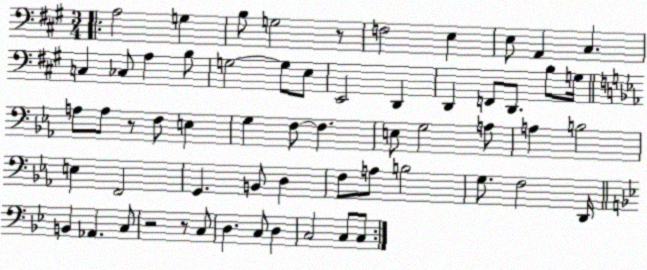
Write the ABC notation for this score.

X:1
T:
M:3/4
L:1/8
K:A clef=bass
|: A,4 =G,2 | B, =G,4 z | =F,4 E,2 | E, A,,2 C,3 |
=C,2 _C, A,2 B, | =G,4- =G, E, | E,,4 D,,2 | D,,2 =F,, D,,3/2 B, =G,/2 ||
K:Eb clef=bass
=A, =A, z F, =E,2 | G,2 F,- F,3 | =E, G,4 =A, | =A,2 =B,4 |
=E,2 F,,4 | G,,3 =B,, D,2 | F, =A, =B,4 | G,3/2 F,4 D,,/2 ||
K:Bb clef=bass
=B,,2 _A,,3 C, | z4 z C, | D,3 C, D,2 | C,4 C, C, :|